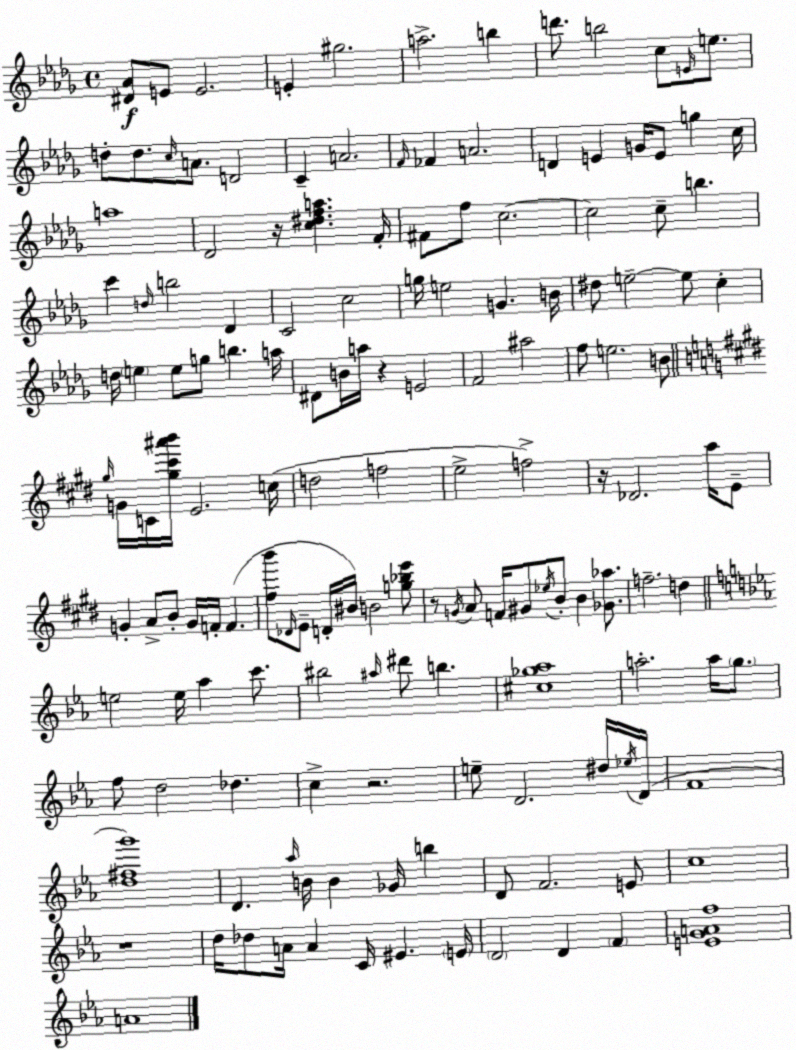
X:1
T:
M:C
L:1/8
K:Bbm
!f![^DA] =E =E6 | .=E2 ^g6 | !accent!=a6 =b2 | =d'3/2 =b4 c {=E/2} =e3/2 |
.=d =d3/2 {c/2} =A3/2 =D4 | !tenuto!C2 =A6 | {F/2} _F2 =A6 | =D2 =E2 =G/2 =E =g2 c/2 |
=a8 | D4 z/2 [c^df=a]3 .F/2 | ^F =f c6- | c4 !tenuto!c =b3 |
c'2 {=d/2} =b4 _D2 | C4 c4 | =g/2 =e4 =G3 =B/2 | ^d !tenuto!=e4- =e .c2 |
=d/2 =e2 =e =g =b3 =a/2 | ^D =B/2 =a/2 z2 =E4 | F4 ^a4 | f =e6 =B ||
K:E
{g/2} =G/2 =C/2 [^g^c'^a'b']/2 E6 (=c/2 | =d4 =f4 | !accent!e4 !accent!=f4) | z/2 _D6 a/2 !tenuto!E |
.=G2 !accent!A .B =G/2 .=F/2 (=F3 | [fb'] {_D/2} !tenuto!E .=D/2 ^B/2) =B4 [=g_be'] | z {/=G/2} A =F/2 ^G {/_e/2} .B B2 [_G_a]3/2 | !tenuto!=f6 =d2 ||
K:Cm
=e4 =e/2 a2 c'3/2 | ^b4 {^a/2} ^d' =b3 | [^c_ga]8 | .=a6 =a/2 g3/2 |
f d4 _d3 | !accent!c2 z6 | !tenuto!=e D6 ^d/2 {/_e/2} (=D/2 | F8 |
[d^fg']8) | D3 {a/2} =B/2 =B2 _G/2 =b2 | D F6 =E | c8 |
z8 | d/2 _d =A/2 =A2 C/2 ^E3 =E/2 | D4 D2 F2 | [=EG=Af]8 |
=A8 |]